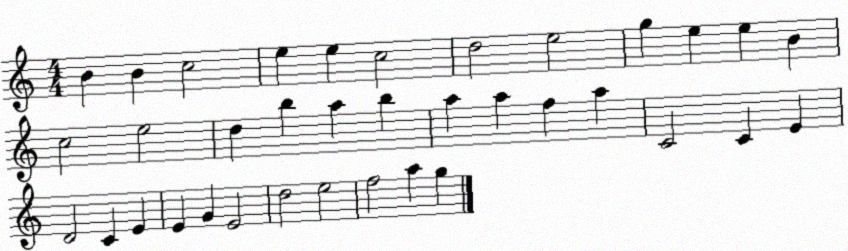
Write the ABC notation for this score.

X:1
T:
M:4/4
L:1/8
K:C
B2 B2 c4 | e2 e2 c4 | d4 e4 | g2 e2 e2 B2 |
c4 e4 | d2 b2 a2 b2 | a2 a2 f2 a2 | C4 C2 E2 |
D4 C2 E2 | E2 G2 E4 | d4 e4 | f4 a2 g2 |]